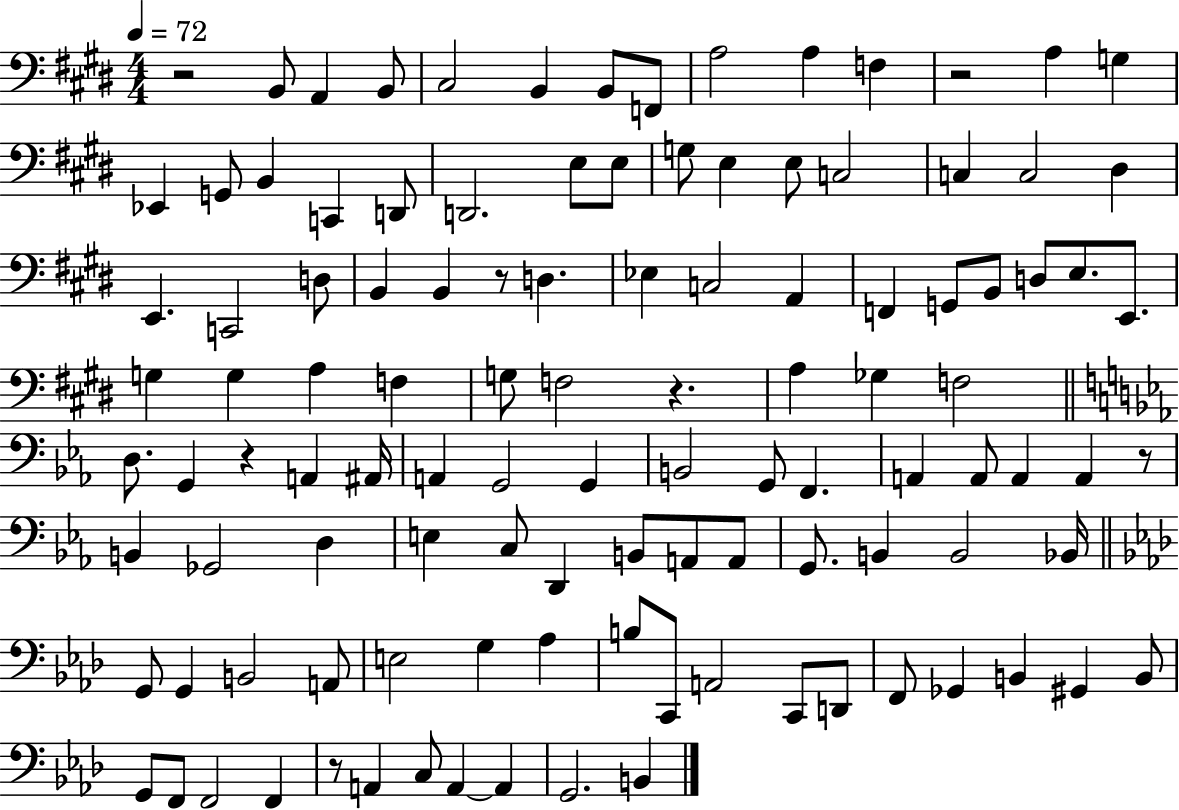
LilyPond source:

{
  \clef bass
  \numericTimeSignature
  \time 4/4
  \key e \major
  \tempo 4 = 72
  r2 b,8 a,4 b,8 | cis2 b,4 b,8 f,8 | a2 a4 f4 | r2 a4 g4 | \break ees,4 g,8 b,4 c,4 d,8 | d,2. e8 e8 | g8 e4 e8 c2 | c4 c2 dis4 | \break e,4. c,2 d8 | b,4 b,4 r8 d4. | ees4 c2 a,4 | f,4 g,8 b,8 d8 e8. e,8. | \break g4 g4 a4 f4 | g8 f2 r4. | a4 ges4 f2 | \bar "||" \break \key ees \major d8. g,4 r4 a,4 ais,16 | a,4 g,2 g,4 | b,2 g,8 f,4. | a,4 a,8 a,4 a,4 r8 | \break b,4 ges,2 d4 | e4 c8 d,4 b,8 a,8 a,8 | g,8. b,4 b,2 bes,16 | \bar "||" \break \key aes \major g,8 g,4 b,2 a,8 | e2 g4 aes4 | b8 c,8 a,2 c,8 d,8 | f,8 ges,4 b,4 gis,4 b,8 | \break g,8 f,8 f,2 f,4 | r8 a,4 c8 a,4~ a,4 | g,2. b,4 | \bar "|."
}